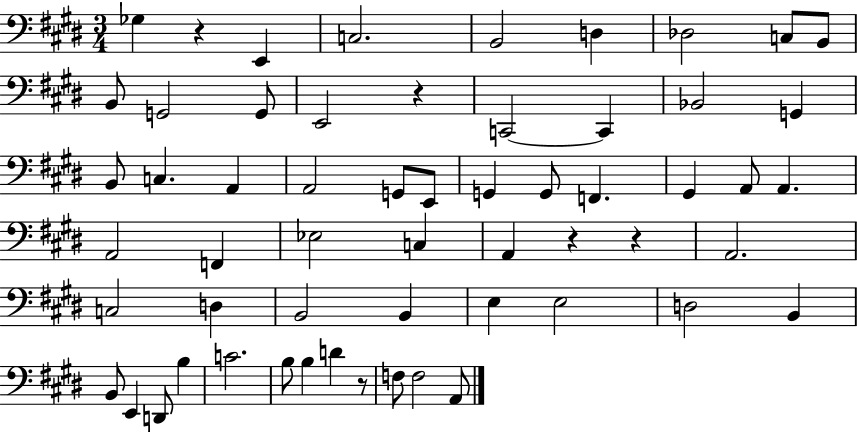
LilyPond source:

{
  \clef bass
  \numericTimeSignature
  \time 3/4
  \key e \major
  ges4 r4 e,4 | c2. | b,2 d4 | des2 c8 b,8 | \break b,8 g,2 g,8 | e,2 r4 | c,2~ c,4 | bes,2 g,4 | \break b,8 c4. a,4 | a,2 g,8 e,8 | g,4 g,8 f,4. | gis,4 a,8 a,4. | \break a,2 f,4 | ees2 c4 | a,4 r4 r4 | a,2. | \break c2 d4 | b,2 b,4 | e4 e2 | d2 b,4 | \break b,8 e,4 d,8 b4 | c'2. | b8 b4 d'4 r8 | f8 f2 a,8 | \break \bar "|."
}